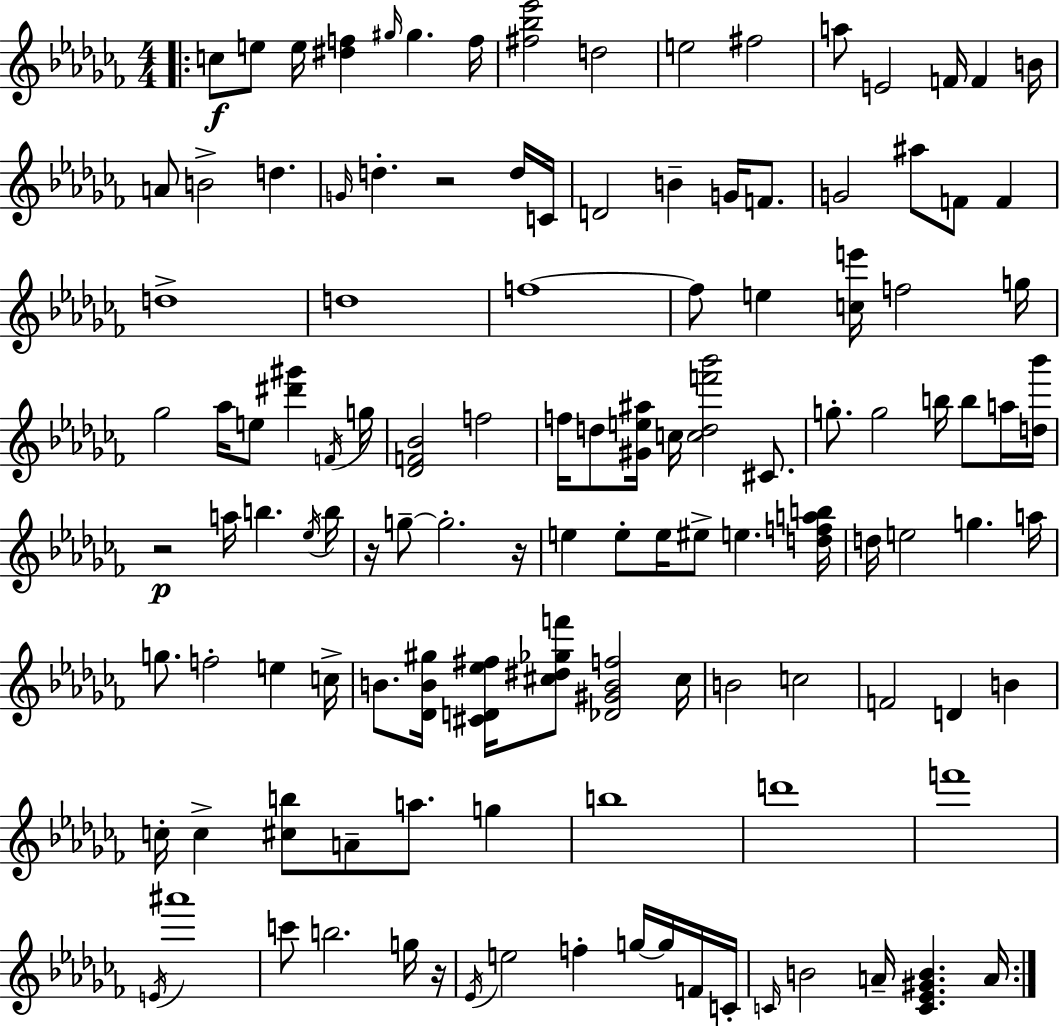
C5/e E5/e E5/s [D#5,F5]/q {G#5/s} G#5/q. F5/s [F#5,Bb5,Eb6]/h D5/h E5/h F#5/h A5/e E4/h F4/s F4/q B4/s A4/e B4/h D5/q. {G4/s} D5/q. R/h D5/s C4/s D4/h B4/q G4/s F4/e. G4/h A#5/e F4/e F4/q D5/w D5/w F5/w F5/e E5/q [C5,E6]/s F5/h G5/s Gb5/h Ab5/s E5/e [D#6,G#6]/q {F4/s} G5/s [Db4,F4,Bb4]/h F5/h F5/s D5/e [G#4,E5,A#5]/s C5/s [C5,D5,F6,Bb6]/h C#4/e. G5/e. G5/h B5/s B5/e A5/s [D5,Bb6]/s R/h A5/s B5/q. {Eb5/s} B5/s R/s G5/e G5/h. R/s E5/q E5/e E5/s E#5/e E5/q. [D5,F5,A5,B5]/s D5/s E5/h G5/q. A5/s G5/e. F5/h E5/q C5/s B4/e. [Db4,B4,G#5]/s [C#4,D4,Eb5,F#5]/s [C#5,D#5,Gb5,F6]/e [Db4,G#4,B4,F5]/h C#5/s B4/h C5/h F4/h D4/q B4/q C5/s C5/q [C#5,B5]/e A4/e A5/e. G5/q B5/w D6/w F6/w {E4/s} A#6/w C6/e B5/h. G5/s R/s {Eb4/s} E5/h F5/q G5/s G5/s F4/s C4/s {C4/s} B4/h A4/s [C4,Eb4,G#4,B4]/q. A4/s